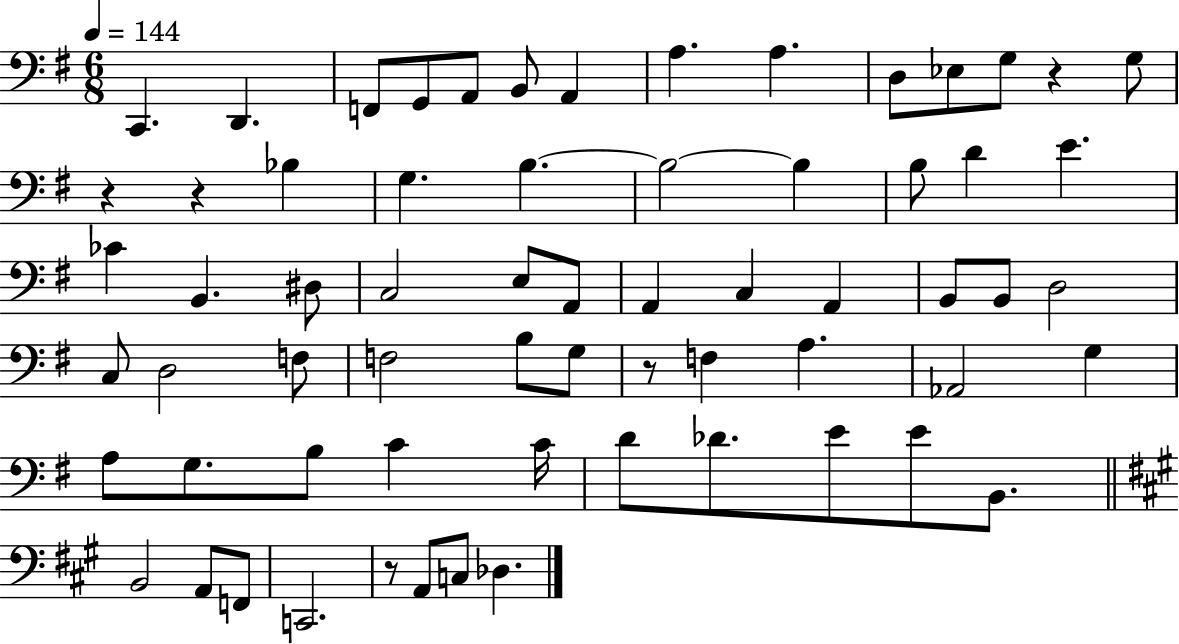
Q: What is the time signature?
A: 6/8